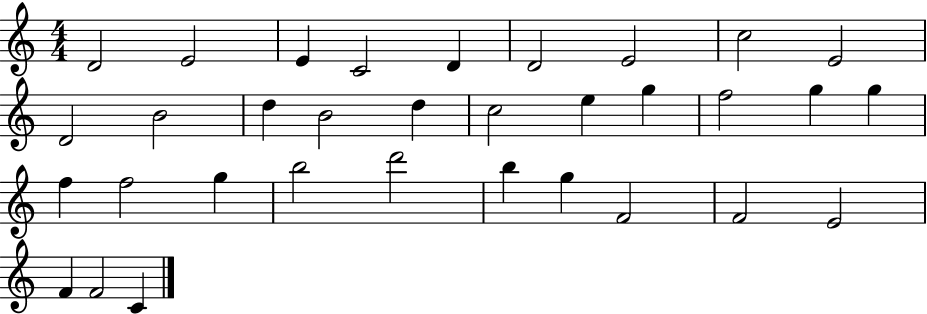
X:1
T:
M:4/4
L:1/8
K:C
D4 E4 | E2 C4 D2 | D4 E4 | c4 E4 |
D4 B4 | d2 B4 d2 | c4 e2 g2 | f4 g2 g2 |
f2 f4 g2 | b4 d'4 | b2 g2 F4 | F4 E4 |
F2 F4 C2 |]